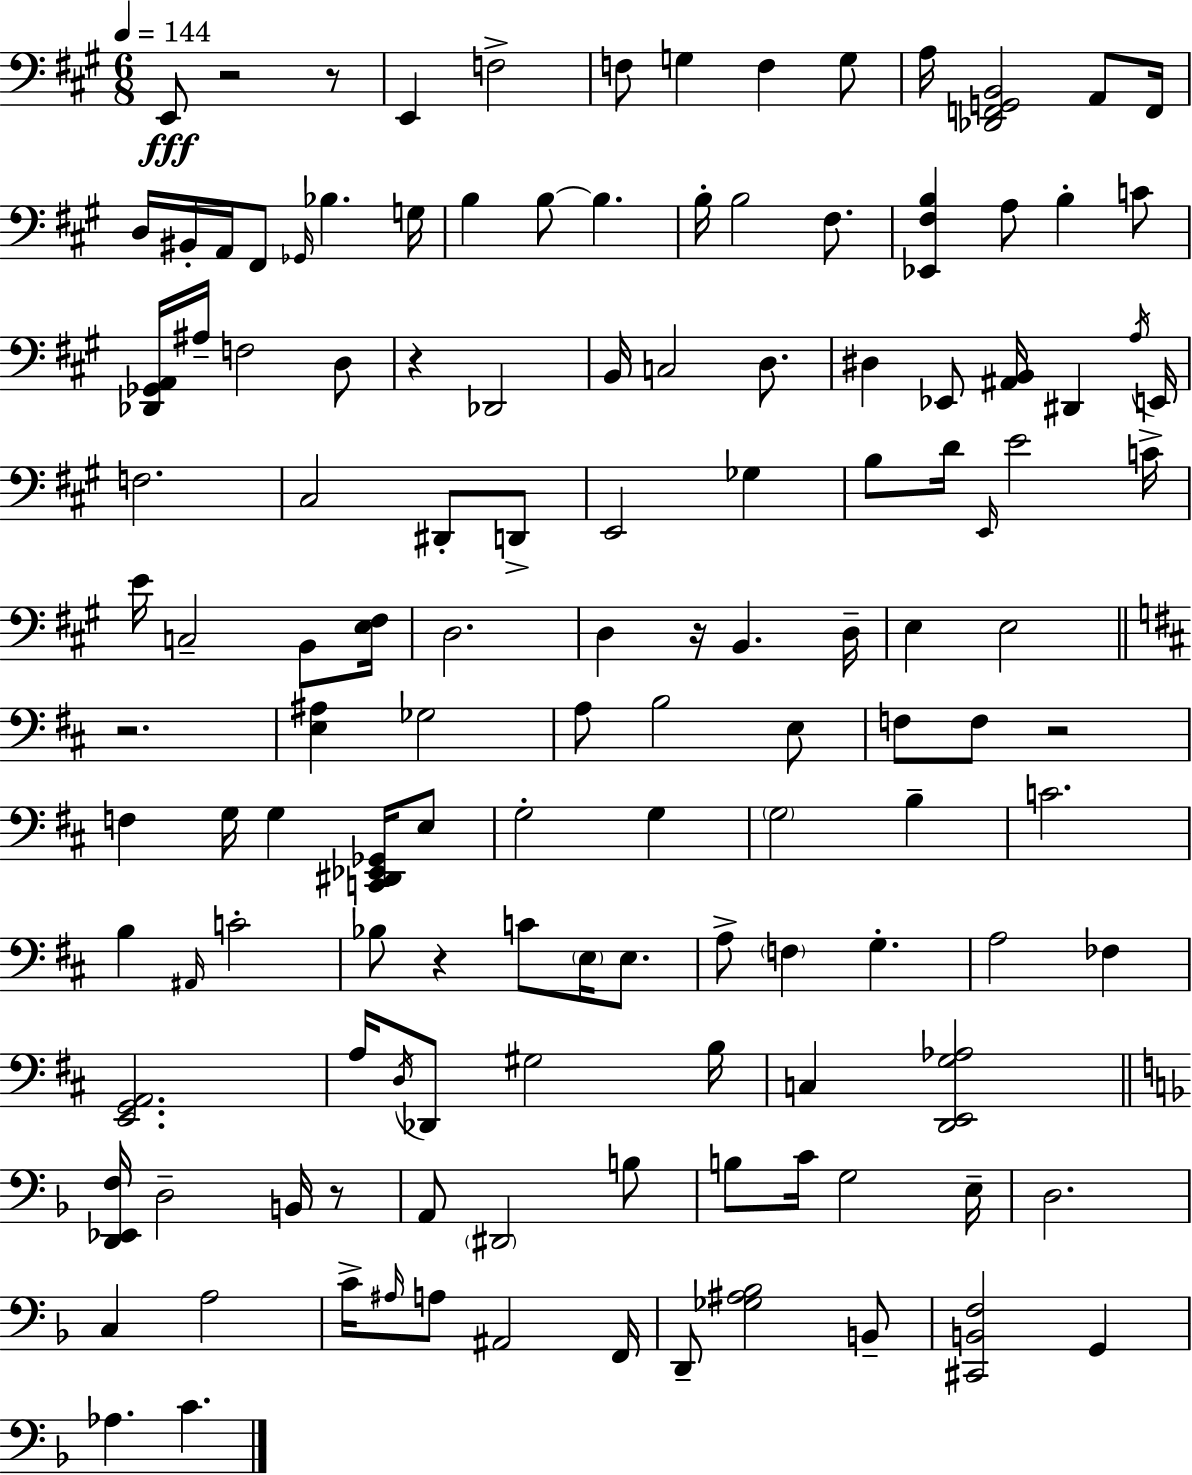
{
  \clef bass
  \numericTimeSignature
  \time 6/8
  \key a \major
  \tempo 4 = 144
  e,8\fff r2 r8 | e,4 f2-> | f8 g4 f4 g8 | a16 <des, f, g, b,>2 a,8 f,16 | \break d16 bis,16-. a,16 fis,8 \grace { ges,16 } bes4. g16 | b4 b8~ b4. | b16-. b2 fis8. | <ees, fis b>4 a8 b4-. c'8 | \break <des, ges, a,>16 ais16-- f2 d8 | r4 des,2 | b,16 c2 d8. | dis4 ees,8 <ais, b,>16 dis,4 \acciaccatura { a16 } e,16 | \break f2. | cis2 dis,8-. d,8-> | e,2 ges4 | b8 d'16 \grace { e,16 } e'2 c'16-> | \break e'16 c2-- b,8 <e fis>16 | d2. | d4 r16 b,4. d16-- | e4 e2 | \break \bar "||" \break \key b \minor r2. | <e ais>4 ges2 | a8 b2 e8 | f8 f8 r2 | \break f4 g16 g4 <c, dis, ees, ges,>16 e8 | g2-. g4 | \parenthesize g2 b4-- | c'2. | \break b4 \grace { ais,16 } c'2-. | bes8 r4 c'8 \parenthesize e16 e8. | a8-> \parenthesize f4 g4.-. | a2 fes4 | \break <e, g, a,>2. | a16 \acciaccatura { d16 } des,8 gis2 b16 | c4 <d, e, g aes>2 | \bar "||" \break \key f \major <d, ees, f>16 d2-- b,16 r8 | a,8 \parenthesize dis,2 b8 | b8 c'16 g2 e16-- | d2. | \break c4 a2 | c'16-> \grace { ais16 } a8 ais,2 f,16 | d,8-- <ges ais bes>2 b,8-- | <cis, b, f>2 g,4 | \break aes4. c'4. | \bar "|."
}